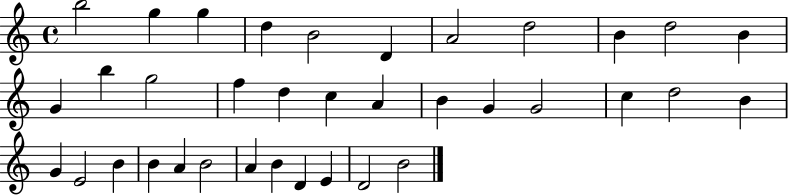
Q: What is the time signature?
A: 4/4